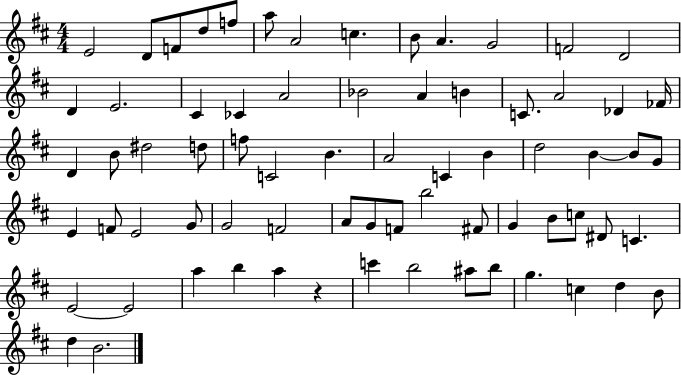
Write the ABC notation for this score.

X:1
T:
M:4/4
L:1/8
K:D
E4 D =F d =f | a A4 =c3 | B A3 G4 | =F4 D4 |
D2 E6 | C2 _C2 A4 | _B4 A2 =B2 | =C3/2 A4 _D2 _F/2 |
D2 B ^d4 =d | =f =C4 B3 | A4 =C2 B2 | d4 B2- B G |
E2 =F E4 G | G4 =F4 | A G =F b4 ^F | G2 B =c ^D =C3 |
E4- E4 | a2 b2 a2 z2 | =c'2 b4 ^a b | g3 =c2 d2 B |
d2 B6 |]